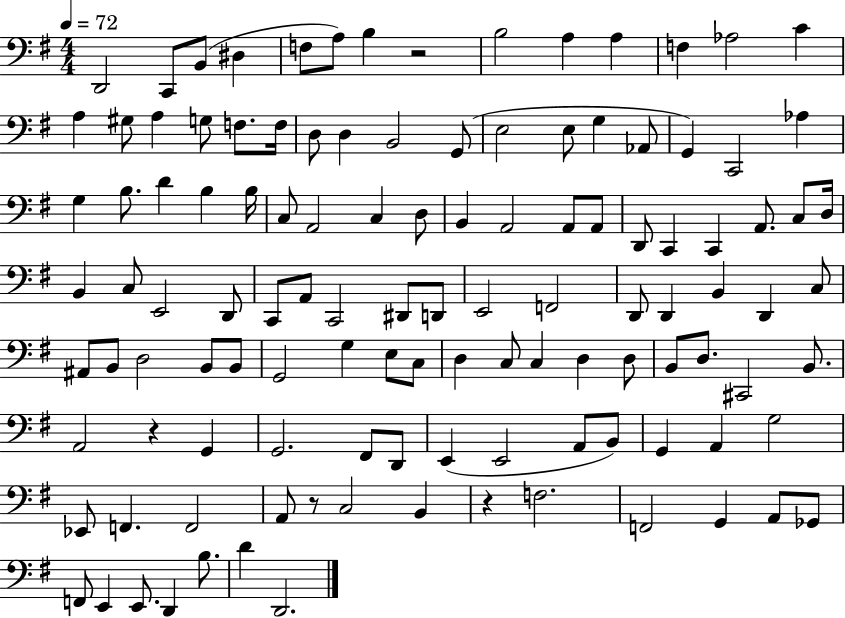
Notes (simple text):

D2/h C2/e B2/e D#3/q F3/e A3/e B3/q R/h B3/h A3/q A3/q F3/q Ab3/h C4/q A3/q G#3/e A3/q G3/e F3/e. F3/s D3/e D3/q B2/h G2/e E3/h E3/e G3/q Ab2/e G2/q C2/h Ab3/q G3/q B3/e. D4/q B3/q B3/s C3/e A2/h C3/q D3/e B2/q A2/h A2/e A2/e D2/e C2/q C2/q A2/e. C3/e D3/s B2/q C3/e E2/h D2/e C2/e A2/e C2/h D#2/e D2/e E2/h F2/h D2/e D2/q B2/q D2/q C3/e A#2/e B2/e D3/h B2/e B2/e G2/h G3/q E3/e C3/e D3/q C3/e C3/q D3/q D3/e B2/e D3/e. C#2/h B2/e. A2/h R/q G2/q G2/h. F#2/e D2/e E2/q E2/h A2/e B2/e G2/q A2/q G3/h Eb2/e F2/q. F2/h A2/e R/e C3/h B2/q R/q F3/h. F2/h G2/q A2/e Gb2/e F2/e E2/q E2/e. D2/q B3/e. D4/q D2/h.